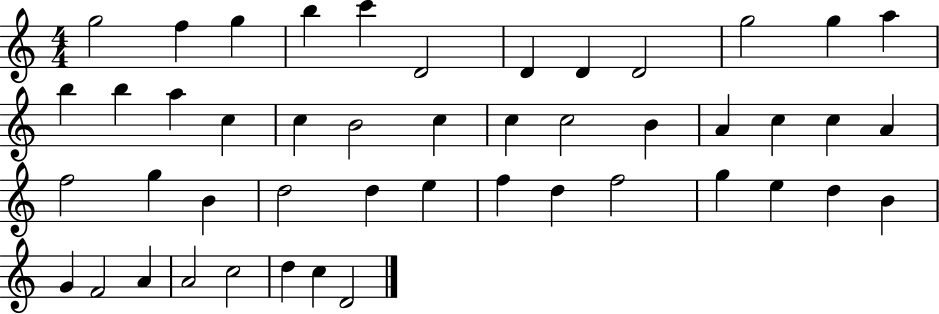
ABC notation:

X:1
T:
M:4/4
L:1/8
K:C
g4 f2 g2 | b2 c'2 D4 | D2 D2 D4 | g4 g2 a2 |
b2 b2 a2 c2 | c2 B4 c2 | c2 c4 B2 | A2 c2 c2 A2 |
f4 g2 B2 | d4 d2 e2 | f2 d2 f4 | g2 e2 d2 B2 |
G2 F4 A2 | A4 c4 | d2 c2 D4 |]